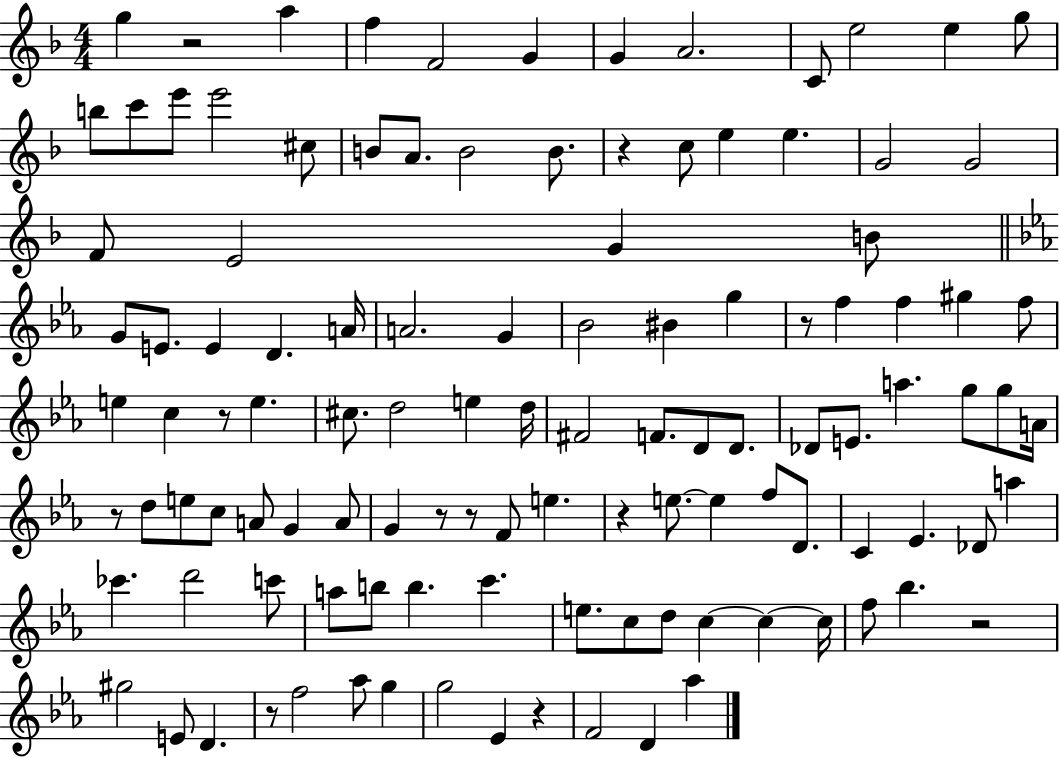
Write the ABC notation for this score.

X:1
T:
M:4/4
L:1/8
K:F
g2 z4 a2 | f2 F4 G2 | G2 A6 | C e4 e2 g |
=b c' e' e'4 ^c | =B A3/2 =B4 =B3/2 | z2 c e2 e3 | G4 G4 |
F E4 G2 =B ||
K:Eb
G =E3/2 =E2 D3 =A/2 | =A6 G2 | B4 ^B2 g2 | z f2 f2 ^g2 f |
=e2 c2 z =e3 | ^c3/2 d4 =e2 d/2 | ^F4 =F3/2 D D3/2 | _D =E3/2 =a3 g g =A/2 |
z d =e c =A G2 =A | G2 z z F =e3 | z2 =e3/2- =e2 f D3/2 | C2 E3 _D =a2 |
_c'3 d'4 =c' | =a =b =b3 c'3 | =e3/2 c d c2- c2- c/2 | f b3 z4 |
^g4 =E D3 | z f4 a g2 | g4 E2 z2 | F4 D2 a2 |]